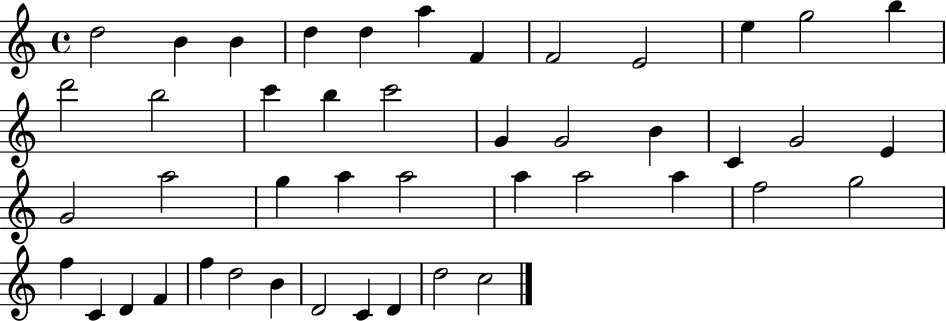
X:1
T:
M:C
L:1/8
K:C
d4 B2 B2 | d2 d2 a2 F2 | F4 E4 | e2 g4 b2 |
d'4 b4 | c'2 b2 c'4 | G2 G4 B2 | C2 G4 E2 |
G4 a4 | g2 a2 a4 | a2 a4 a2 | f4 g4 |
f2 C2 D2 F2 | f2 d4 B2 | D4 C2 D2 | d4 c4 |]